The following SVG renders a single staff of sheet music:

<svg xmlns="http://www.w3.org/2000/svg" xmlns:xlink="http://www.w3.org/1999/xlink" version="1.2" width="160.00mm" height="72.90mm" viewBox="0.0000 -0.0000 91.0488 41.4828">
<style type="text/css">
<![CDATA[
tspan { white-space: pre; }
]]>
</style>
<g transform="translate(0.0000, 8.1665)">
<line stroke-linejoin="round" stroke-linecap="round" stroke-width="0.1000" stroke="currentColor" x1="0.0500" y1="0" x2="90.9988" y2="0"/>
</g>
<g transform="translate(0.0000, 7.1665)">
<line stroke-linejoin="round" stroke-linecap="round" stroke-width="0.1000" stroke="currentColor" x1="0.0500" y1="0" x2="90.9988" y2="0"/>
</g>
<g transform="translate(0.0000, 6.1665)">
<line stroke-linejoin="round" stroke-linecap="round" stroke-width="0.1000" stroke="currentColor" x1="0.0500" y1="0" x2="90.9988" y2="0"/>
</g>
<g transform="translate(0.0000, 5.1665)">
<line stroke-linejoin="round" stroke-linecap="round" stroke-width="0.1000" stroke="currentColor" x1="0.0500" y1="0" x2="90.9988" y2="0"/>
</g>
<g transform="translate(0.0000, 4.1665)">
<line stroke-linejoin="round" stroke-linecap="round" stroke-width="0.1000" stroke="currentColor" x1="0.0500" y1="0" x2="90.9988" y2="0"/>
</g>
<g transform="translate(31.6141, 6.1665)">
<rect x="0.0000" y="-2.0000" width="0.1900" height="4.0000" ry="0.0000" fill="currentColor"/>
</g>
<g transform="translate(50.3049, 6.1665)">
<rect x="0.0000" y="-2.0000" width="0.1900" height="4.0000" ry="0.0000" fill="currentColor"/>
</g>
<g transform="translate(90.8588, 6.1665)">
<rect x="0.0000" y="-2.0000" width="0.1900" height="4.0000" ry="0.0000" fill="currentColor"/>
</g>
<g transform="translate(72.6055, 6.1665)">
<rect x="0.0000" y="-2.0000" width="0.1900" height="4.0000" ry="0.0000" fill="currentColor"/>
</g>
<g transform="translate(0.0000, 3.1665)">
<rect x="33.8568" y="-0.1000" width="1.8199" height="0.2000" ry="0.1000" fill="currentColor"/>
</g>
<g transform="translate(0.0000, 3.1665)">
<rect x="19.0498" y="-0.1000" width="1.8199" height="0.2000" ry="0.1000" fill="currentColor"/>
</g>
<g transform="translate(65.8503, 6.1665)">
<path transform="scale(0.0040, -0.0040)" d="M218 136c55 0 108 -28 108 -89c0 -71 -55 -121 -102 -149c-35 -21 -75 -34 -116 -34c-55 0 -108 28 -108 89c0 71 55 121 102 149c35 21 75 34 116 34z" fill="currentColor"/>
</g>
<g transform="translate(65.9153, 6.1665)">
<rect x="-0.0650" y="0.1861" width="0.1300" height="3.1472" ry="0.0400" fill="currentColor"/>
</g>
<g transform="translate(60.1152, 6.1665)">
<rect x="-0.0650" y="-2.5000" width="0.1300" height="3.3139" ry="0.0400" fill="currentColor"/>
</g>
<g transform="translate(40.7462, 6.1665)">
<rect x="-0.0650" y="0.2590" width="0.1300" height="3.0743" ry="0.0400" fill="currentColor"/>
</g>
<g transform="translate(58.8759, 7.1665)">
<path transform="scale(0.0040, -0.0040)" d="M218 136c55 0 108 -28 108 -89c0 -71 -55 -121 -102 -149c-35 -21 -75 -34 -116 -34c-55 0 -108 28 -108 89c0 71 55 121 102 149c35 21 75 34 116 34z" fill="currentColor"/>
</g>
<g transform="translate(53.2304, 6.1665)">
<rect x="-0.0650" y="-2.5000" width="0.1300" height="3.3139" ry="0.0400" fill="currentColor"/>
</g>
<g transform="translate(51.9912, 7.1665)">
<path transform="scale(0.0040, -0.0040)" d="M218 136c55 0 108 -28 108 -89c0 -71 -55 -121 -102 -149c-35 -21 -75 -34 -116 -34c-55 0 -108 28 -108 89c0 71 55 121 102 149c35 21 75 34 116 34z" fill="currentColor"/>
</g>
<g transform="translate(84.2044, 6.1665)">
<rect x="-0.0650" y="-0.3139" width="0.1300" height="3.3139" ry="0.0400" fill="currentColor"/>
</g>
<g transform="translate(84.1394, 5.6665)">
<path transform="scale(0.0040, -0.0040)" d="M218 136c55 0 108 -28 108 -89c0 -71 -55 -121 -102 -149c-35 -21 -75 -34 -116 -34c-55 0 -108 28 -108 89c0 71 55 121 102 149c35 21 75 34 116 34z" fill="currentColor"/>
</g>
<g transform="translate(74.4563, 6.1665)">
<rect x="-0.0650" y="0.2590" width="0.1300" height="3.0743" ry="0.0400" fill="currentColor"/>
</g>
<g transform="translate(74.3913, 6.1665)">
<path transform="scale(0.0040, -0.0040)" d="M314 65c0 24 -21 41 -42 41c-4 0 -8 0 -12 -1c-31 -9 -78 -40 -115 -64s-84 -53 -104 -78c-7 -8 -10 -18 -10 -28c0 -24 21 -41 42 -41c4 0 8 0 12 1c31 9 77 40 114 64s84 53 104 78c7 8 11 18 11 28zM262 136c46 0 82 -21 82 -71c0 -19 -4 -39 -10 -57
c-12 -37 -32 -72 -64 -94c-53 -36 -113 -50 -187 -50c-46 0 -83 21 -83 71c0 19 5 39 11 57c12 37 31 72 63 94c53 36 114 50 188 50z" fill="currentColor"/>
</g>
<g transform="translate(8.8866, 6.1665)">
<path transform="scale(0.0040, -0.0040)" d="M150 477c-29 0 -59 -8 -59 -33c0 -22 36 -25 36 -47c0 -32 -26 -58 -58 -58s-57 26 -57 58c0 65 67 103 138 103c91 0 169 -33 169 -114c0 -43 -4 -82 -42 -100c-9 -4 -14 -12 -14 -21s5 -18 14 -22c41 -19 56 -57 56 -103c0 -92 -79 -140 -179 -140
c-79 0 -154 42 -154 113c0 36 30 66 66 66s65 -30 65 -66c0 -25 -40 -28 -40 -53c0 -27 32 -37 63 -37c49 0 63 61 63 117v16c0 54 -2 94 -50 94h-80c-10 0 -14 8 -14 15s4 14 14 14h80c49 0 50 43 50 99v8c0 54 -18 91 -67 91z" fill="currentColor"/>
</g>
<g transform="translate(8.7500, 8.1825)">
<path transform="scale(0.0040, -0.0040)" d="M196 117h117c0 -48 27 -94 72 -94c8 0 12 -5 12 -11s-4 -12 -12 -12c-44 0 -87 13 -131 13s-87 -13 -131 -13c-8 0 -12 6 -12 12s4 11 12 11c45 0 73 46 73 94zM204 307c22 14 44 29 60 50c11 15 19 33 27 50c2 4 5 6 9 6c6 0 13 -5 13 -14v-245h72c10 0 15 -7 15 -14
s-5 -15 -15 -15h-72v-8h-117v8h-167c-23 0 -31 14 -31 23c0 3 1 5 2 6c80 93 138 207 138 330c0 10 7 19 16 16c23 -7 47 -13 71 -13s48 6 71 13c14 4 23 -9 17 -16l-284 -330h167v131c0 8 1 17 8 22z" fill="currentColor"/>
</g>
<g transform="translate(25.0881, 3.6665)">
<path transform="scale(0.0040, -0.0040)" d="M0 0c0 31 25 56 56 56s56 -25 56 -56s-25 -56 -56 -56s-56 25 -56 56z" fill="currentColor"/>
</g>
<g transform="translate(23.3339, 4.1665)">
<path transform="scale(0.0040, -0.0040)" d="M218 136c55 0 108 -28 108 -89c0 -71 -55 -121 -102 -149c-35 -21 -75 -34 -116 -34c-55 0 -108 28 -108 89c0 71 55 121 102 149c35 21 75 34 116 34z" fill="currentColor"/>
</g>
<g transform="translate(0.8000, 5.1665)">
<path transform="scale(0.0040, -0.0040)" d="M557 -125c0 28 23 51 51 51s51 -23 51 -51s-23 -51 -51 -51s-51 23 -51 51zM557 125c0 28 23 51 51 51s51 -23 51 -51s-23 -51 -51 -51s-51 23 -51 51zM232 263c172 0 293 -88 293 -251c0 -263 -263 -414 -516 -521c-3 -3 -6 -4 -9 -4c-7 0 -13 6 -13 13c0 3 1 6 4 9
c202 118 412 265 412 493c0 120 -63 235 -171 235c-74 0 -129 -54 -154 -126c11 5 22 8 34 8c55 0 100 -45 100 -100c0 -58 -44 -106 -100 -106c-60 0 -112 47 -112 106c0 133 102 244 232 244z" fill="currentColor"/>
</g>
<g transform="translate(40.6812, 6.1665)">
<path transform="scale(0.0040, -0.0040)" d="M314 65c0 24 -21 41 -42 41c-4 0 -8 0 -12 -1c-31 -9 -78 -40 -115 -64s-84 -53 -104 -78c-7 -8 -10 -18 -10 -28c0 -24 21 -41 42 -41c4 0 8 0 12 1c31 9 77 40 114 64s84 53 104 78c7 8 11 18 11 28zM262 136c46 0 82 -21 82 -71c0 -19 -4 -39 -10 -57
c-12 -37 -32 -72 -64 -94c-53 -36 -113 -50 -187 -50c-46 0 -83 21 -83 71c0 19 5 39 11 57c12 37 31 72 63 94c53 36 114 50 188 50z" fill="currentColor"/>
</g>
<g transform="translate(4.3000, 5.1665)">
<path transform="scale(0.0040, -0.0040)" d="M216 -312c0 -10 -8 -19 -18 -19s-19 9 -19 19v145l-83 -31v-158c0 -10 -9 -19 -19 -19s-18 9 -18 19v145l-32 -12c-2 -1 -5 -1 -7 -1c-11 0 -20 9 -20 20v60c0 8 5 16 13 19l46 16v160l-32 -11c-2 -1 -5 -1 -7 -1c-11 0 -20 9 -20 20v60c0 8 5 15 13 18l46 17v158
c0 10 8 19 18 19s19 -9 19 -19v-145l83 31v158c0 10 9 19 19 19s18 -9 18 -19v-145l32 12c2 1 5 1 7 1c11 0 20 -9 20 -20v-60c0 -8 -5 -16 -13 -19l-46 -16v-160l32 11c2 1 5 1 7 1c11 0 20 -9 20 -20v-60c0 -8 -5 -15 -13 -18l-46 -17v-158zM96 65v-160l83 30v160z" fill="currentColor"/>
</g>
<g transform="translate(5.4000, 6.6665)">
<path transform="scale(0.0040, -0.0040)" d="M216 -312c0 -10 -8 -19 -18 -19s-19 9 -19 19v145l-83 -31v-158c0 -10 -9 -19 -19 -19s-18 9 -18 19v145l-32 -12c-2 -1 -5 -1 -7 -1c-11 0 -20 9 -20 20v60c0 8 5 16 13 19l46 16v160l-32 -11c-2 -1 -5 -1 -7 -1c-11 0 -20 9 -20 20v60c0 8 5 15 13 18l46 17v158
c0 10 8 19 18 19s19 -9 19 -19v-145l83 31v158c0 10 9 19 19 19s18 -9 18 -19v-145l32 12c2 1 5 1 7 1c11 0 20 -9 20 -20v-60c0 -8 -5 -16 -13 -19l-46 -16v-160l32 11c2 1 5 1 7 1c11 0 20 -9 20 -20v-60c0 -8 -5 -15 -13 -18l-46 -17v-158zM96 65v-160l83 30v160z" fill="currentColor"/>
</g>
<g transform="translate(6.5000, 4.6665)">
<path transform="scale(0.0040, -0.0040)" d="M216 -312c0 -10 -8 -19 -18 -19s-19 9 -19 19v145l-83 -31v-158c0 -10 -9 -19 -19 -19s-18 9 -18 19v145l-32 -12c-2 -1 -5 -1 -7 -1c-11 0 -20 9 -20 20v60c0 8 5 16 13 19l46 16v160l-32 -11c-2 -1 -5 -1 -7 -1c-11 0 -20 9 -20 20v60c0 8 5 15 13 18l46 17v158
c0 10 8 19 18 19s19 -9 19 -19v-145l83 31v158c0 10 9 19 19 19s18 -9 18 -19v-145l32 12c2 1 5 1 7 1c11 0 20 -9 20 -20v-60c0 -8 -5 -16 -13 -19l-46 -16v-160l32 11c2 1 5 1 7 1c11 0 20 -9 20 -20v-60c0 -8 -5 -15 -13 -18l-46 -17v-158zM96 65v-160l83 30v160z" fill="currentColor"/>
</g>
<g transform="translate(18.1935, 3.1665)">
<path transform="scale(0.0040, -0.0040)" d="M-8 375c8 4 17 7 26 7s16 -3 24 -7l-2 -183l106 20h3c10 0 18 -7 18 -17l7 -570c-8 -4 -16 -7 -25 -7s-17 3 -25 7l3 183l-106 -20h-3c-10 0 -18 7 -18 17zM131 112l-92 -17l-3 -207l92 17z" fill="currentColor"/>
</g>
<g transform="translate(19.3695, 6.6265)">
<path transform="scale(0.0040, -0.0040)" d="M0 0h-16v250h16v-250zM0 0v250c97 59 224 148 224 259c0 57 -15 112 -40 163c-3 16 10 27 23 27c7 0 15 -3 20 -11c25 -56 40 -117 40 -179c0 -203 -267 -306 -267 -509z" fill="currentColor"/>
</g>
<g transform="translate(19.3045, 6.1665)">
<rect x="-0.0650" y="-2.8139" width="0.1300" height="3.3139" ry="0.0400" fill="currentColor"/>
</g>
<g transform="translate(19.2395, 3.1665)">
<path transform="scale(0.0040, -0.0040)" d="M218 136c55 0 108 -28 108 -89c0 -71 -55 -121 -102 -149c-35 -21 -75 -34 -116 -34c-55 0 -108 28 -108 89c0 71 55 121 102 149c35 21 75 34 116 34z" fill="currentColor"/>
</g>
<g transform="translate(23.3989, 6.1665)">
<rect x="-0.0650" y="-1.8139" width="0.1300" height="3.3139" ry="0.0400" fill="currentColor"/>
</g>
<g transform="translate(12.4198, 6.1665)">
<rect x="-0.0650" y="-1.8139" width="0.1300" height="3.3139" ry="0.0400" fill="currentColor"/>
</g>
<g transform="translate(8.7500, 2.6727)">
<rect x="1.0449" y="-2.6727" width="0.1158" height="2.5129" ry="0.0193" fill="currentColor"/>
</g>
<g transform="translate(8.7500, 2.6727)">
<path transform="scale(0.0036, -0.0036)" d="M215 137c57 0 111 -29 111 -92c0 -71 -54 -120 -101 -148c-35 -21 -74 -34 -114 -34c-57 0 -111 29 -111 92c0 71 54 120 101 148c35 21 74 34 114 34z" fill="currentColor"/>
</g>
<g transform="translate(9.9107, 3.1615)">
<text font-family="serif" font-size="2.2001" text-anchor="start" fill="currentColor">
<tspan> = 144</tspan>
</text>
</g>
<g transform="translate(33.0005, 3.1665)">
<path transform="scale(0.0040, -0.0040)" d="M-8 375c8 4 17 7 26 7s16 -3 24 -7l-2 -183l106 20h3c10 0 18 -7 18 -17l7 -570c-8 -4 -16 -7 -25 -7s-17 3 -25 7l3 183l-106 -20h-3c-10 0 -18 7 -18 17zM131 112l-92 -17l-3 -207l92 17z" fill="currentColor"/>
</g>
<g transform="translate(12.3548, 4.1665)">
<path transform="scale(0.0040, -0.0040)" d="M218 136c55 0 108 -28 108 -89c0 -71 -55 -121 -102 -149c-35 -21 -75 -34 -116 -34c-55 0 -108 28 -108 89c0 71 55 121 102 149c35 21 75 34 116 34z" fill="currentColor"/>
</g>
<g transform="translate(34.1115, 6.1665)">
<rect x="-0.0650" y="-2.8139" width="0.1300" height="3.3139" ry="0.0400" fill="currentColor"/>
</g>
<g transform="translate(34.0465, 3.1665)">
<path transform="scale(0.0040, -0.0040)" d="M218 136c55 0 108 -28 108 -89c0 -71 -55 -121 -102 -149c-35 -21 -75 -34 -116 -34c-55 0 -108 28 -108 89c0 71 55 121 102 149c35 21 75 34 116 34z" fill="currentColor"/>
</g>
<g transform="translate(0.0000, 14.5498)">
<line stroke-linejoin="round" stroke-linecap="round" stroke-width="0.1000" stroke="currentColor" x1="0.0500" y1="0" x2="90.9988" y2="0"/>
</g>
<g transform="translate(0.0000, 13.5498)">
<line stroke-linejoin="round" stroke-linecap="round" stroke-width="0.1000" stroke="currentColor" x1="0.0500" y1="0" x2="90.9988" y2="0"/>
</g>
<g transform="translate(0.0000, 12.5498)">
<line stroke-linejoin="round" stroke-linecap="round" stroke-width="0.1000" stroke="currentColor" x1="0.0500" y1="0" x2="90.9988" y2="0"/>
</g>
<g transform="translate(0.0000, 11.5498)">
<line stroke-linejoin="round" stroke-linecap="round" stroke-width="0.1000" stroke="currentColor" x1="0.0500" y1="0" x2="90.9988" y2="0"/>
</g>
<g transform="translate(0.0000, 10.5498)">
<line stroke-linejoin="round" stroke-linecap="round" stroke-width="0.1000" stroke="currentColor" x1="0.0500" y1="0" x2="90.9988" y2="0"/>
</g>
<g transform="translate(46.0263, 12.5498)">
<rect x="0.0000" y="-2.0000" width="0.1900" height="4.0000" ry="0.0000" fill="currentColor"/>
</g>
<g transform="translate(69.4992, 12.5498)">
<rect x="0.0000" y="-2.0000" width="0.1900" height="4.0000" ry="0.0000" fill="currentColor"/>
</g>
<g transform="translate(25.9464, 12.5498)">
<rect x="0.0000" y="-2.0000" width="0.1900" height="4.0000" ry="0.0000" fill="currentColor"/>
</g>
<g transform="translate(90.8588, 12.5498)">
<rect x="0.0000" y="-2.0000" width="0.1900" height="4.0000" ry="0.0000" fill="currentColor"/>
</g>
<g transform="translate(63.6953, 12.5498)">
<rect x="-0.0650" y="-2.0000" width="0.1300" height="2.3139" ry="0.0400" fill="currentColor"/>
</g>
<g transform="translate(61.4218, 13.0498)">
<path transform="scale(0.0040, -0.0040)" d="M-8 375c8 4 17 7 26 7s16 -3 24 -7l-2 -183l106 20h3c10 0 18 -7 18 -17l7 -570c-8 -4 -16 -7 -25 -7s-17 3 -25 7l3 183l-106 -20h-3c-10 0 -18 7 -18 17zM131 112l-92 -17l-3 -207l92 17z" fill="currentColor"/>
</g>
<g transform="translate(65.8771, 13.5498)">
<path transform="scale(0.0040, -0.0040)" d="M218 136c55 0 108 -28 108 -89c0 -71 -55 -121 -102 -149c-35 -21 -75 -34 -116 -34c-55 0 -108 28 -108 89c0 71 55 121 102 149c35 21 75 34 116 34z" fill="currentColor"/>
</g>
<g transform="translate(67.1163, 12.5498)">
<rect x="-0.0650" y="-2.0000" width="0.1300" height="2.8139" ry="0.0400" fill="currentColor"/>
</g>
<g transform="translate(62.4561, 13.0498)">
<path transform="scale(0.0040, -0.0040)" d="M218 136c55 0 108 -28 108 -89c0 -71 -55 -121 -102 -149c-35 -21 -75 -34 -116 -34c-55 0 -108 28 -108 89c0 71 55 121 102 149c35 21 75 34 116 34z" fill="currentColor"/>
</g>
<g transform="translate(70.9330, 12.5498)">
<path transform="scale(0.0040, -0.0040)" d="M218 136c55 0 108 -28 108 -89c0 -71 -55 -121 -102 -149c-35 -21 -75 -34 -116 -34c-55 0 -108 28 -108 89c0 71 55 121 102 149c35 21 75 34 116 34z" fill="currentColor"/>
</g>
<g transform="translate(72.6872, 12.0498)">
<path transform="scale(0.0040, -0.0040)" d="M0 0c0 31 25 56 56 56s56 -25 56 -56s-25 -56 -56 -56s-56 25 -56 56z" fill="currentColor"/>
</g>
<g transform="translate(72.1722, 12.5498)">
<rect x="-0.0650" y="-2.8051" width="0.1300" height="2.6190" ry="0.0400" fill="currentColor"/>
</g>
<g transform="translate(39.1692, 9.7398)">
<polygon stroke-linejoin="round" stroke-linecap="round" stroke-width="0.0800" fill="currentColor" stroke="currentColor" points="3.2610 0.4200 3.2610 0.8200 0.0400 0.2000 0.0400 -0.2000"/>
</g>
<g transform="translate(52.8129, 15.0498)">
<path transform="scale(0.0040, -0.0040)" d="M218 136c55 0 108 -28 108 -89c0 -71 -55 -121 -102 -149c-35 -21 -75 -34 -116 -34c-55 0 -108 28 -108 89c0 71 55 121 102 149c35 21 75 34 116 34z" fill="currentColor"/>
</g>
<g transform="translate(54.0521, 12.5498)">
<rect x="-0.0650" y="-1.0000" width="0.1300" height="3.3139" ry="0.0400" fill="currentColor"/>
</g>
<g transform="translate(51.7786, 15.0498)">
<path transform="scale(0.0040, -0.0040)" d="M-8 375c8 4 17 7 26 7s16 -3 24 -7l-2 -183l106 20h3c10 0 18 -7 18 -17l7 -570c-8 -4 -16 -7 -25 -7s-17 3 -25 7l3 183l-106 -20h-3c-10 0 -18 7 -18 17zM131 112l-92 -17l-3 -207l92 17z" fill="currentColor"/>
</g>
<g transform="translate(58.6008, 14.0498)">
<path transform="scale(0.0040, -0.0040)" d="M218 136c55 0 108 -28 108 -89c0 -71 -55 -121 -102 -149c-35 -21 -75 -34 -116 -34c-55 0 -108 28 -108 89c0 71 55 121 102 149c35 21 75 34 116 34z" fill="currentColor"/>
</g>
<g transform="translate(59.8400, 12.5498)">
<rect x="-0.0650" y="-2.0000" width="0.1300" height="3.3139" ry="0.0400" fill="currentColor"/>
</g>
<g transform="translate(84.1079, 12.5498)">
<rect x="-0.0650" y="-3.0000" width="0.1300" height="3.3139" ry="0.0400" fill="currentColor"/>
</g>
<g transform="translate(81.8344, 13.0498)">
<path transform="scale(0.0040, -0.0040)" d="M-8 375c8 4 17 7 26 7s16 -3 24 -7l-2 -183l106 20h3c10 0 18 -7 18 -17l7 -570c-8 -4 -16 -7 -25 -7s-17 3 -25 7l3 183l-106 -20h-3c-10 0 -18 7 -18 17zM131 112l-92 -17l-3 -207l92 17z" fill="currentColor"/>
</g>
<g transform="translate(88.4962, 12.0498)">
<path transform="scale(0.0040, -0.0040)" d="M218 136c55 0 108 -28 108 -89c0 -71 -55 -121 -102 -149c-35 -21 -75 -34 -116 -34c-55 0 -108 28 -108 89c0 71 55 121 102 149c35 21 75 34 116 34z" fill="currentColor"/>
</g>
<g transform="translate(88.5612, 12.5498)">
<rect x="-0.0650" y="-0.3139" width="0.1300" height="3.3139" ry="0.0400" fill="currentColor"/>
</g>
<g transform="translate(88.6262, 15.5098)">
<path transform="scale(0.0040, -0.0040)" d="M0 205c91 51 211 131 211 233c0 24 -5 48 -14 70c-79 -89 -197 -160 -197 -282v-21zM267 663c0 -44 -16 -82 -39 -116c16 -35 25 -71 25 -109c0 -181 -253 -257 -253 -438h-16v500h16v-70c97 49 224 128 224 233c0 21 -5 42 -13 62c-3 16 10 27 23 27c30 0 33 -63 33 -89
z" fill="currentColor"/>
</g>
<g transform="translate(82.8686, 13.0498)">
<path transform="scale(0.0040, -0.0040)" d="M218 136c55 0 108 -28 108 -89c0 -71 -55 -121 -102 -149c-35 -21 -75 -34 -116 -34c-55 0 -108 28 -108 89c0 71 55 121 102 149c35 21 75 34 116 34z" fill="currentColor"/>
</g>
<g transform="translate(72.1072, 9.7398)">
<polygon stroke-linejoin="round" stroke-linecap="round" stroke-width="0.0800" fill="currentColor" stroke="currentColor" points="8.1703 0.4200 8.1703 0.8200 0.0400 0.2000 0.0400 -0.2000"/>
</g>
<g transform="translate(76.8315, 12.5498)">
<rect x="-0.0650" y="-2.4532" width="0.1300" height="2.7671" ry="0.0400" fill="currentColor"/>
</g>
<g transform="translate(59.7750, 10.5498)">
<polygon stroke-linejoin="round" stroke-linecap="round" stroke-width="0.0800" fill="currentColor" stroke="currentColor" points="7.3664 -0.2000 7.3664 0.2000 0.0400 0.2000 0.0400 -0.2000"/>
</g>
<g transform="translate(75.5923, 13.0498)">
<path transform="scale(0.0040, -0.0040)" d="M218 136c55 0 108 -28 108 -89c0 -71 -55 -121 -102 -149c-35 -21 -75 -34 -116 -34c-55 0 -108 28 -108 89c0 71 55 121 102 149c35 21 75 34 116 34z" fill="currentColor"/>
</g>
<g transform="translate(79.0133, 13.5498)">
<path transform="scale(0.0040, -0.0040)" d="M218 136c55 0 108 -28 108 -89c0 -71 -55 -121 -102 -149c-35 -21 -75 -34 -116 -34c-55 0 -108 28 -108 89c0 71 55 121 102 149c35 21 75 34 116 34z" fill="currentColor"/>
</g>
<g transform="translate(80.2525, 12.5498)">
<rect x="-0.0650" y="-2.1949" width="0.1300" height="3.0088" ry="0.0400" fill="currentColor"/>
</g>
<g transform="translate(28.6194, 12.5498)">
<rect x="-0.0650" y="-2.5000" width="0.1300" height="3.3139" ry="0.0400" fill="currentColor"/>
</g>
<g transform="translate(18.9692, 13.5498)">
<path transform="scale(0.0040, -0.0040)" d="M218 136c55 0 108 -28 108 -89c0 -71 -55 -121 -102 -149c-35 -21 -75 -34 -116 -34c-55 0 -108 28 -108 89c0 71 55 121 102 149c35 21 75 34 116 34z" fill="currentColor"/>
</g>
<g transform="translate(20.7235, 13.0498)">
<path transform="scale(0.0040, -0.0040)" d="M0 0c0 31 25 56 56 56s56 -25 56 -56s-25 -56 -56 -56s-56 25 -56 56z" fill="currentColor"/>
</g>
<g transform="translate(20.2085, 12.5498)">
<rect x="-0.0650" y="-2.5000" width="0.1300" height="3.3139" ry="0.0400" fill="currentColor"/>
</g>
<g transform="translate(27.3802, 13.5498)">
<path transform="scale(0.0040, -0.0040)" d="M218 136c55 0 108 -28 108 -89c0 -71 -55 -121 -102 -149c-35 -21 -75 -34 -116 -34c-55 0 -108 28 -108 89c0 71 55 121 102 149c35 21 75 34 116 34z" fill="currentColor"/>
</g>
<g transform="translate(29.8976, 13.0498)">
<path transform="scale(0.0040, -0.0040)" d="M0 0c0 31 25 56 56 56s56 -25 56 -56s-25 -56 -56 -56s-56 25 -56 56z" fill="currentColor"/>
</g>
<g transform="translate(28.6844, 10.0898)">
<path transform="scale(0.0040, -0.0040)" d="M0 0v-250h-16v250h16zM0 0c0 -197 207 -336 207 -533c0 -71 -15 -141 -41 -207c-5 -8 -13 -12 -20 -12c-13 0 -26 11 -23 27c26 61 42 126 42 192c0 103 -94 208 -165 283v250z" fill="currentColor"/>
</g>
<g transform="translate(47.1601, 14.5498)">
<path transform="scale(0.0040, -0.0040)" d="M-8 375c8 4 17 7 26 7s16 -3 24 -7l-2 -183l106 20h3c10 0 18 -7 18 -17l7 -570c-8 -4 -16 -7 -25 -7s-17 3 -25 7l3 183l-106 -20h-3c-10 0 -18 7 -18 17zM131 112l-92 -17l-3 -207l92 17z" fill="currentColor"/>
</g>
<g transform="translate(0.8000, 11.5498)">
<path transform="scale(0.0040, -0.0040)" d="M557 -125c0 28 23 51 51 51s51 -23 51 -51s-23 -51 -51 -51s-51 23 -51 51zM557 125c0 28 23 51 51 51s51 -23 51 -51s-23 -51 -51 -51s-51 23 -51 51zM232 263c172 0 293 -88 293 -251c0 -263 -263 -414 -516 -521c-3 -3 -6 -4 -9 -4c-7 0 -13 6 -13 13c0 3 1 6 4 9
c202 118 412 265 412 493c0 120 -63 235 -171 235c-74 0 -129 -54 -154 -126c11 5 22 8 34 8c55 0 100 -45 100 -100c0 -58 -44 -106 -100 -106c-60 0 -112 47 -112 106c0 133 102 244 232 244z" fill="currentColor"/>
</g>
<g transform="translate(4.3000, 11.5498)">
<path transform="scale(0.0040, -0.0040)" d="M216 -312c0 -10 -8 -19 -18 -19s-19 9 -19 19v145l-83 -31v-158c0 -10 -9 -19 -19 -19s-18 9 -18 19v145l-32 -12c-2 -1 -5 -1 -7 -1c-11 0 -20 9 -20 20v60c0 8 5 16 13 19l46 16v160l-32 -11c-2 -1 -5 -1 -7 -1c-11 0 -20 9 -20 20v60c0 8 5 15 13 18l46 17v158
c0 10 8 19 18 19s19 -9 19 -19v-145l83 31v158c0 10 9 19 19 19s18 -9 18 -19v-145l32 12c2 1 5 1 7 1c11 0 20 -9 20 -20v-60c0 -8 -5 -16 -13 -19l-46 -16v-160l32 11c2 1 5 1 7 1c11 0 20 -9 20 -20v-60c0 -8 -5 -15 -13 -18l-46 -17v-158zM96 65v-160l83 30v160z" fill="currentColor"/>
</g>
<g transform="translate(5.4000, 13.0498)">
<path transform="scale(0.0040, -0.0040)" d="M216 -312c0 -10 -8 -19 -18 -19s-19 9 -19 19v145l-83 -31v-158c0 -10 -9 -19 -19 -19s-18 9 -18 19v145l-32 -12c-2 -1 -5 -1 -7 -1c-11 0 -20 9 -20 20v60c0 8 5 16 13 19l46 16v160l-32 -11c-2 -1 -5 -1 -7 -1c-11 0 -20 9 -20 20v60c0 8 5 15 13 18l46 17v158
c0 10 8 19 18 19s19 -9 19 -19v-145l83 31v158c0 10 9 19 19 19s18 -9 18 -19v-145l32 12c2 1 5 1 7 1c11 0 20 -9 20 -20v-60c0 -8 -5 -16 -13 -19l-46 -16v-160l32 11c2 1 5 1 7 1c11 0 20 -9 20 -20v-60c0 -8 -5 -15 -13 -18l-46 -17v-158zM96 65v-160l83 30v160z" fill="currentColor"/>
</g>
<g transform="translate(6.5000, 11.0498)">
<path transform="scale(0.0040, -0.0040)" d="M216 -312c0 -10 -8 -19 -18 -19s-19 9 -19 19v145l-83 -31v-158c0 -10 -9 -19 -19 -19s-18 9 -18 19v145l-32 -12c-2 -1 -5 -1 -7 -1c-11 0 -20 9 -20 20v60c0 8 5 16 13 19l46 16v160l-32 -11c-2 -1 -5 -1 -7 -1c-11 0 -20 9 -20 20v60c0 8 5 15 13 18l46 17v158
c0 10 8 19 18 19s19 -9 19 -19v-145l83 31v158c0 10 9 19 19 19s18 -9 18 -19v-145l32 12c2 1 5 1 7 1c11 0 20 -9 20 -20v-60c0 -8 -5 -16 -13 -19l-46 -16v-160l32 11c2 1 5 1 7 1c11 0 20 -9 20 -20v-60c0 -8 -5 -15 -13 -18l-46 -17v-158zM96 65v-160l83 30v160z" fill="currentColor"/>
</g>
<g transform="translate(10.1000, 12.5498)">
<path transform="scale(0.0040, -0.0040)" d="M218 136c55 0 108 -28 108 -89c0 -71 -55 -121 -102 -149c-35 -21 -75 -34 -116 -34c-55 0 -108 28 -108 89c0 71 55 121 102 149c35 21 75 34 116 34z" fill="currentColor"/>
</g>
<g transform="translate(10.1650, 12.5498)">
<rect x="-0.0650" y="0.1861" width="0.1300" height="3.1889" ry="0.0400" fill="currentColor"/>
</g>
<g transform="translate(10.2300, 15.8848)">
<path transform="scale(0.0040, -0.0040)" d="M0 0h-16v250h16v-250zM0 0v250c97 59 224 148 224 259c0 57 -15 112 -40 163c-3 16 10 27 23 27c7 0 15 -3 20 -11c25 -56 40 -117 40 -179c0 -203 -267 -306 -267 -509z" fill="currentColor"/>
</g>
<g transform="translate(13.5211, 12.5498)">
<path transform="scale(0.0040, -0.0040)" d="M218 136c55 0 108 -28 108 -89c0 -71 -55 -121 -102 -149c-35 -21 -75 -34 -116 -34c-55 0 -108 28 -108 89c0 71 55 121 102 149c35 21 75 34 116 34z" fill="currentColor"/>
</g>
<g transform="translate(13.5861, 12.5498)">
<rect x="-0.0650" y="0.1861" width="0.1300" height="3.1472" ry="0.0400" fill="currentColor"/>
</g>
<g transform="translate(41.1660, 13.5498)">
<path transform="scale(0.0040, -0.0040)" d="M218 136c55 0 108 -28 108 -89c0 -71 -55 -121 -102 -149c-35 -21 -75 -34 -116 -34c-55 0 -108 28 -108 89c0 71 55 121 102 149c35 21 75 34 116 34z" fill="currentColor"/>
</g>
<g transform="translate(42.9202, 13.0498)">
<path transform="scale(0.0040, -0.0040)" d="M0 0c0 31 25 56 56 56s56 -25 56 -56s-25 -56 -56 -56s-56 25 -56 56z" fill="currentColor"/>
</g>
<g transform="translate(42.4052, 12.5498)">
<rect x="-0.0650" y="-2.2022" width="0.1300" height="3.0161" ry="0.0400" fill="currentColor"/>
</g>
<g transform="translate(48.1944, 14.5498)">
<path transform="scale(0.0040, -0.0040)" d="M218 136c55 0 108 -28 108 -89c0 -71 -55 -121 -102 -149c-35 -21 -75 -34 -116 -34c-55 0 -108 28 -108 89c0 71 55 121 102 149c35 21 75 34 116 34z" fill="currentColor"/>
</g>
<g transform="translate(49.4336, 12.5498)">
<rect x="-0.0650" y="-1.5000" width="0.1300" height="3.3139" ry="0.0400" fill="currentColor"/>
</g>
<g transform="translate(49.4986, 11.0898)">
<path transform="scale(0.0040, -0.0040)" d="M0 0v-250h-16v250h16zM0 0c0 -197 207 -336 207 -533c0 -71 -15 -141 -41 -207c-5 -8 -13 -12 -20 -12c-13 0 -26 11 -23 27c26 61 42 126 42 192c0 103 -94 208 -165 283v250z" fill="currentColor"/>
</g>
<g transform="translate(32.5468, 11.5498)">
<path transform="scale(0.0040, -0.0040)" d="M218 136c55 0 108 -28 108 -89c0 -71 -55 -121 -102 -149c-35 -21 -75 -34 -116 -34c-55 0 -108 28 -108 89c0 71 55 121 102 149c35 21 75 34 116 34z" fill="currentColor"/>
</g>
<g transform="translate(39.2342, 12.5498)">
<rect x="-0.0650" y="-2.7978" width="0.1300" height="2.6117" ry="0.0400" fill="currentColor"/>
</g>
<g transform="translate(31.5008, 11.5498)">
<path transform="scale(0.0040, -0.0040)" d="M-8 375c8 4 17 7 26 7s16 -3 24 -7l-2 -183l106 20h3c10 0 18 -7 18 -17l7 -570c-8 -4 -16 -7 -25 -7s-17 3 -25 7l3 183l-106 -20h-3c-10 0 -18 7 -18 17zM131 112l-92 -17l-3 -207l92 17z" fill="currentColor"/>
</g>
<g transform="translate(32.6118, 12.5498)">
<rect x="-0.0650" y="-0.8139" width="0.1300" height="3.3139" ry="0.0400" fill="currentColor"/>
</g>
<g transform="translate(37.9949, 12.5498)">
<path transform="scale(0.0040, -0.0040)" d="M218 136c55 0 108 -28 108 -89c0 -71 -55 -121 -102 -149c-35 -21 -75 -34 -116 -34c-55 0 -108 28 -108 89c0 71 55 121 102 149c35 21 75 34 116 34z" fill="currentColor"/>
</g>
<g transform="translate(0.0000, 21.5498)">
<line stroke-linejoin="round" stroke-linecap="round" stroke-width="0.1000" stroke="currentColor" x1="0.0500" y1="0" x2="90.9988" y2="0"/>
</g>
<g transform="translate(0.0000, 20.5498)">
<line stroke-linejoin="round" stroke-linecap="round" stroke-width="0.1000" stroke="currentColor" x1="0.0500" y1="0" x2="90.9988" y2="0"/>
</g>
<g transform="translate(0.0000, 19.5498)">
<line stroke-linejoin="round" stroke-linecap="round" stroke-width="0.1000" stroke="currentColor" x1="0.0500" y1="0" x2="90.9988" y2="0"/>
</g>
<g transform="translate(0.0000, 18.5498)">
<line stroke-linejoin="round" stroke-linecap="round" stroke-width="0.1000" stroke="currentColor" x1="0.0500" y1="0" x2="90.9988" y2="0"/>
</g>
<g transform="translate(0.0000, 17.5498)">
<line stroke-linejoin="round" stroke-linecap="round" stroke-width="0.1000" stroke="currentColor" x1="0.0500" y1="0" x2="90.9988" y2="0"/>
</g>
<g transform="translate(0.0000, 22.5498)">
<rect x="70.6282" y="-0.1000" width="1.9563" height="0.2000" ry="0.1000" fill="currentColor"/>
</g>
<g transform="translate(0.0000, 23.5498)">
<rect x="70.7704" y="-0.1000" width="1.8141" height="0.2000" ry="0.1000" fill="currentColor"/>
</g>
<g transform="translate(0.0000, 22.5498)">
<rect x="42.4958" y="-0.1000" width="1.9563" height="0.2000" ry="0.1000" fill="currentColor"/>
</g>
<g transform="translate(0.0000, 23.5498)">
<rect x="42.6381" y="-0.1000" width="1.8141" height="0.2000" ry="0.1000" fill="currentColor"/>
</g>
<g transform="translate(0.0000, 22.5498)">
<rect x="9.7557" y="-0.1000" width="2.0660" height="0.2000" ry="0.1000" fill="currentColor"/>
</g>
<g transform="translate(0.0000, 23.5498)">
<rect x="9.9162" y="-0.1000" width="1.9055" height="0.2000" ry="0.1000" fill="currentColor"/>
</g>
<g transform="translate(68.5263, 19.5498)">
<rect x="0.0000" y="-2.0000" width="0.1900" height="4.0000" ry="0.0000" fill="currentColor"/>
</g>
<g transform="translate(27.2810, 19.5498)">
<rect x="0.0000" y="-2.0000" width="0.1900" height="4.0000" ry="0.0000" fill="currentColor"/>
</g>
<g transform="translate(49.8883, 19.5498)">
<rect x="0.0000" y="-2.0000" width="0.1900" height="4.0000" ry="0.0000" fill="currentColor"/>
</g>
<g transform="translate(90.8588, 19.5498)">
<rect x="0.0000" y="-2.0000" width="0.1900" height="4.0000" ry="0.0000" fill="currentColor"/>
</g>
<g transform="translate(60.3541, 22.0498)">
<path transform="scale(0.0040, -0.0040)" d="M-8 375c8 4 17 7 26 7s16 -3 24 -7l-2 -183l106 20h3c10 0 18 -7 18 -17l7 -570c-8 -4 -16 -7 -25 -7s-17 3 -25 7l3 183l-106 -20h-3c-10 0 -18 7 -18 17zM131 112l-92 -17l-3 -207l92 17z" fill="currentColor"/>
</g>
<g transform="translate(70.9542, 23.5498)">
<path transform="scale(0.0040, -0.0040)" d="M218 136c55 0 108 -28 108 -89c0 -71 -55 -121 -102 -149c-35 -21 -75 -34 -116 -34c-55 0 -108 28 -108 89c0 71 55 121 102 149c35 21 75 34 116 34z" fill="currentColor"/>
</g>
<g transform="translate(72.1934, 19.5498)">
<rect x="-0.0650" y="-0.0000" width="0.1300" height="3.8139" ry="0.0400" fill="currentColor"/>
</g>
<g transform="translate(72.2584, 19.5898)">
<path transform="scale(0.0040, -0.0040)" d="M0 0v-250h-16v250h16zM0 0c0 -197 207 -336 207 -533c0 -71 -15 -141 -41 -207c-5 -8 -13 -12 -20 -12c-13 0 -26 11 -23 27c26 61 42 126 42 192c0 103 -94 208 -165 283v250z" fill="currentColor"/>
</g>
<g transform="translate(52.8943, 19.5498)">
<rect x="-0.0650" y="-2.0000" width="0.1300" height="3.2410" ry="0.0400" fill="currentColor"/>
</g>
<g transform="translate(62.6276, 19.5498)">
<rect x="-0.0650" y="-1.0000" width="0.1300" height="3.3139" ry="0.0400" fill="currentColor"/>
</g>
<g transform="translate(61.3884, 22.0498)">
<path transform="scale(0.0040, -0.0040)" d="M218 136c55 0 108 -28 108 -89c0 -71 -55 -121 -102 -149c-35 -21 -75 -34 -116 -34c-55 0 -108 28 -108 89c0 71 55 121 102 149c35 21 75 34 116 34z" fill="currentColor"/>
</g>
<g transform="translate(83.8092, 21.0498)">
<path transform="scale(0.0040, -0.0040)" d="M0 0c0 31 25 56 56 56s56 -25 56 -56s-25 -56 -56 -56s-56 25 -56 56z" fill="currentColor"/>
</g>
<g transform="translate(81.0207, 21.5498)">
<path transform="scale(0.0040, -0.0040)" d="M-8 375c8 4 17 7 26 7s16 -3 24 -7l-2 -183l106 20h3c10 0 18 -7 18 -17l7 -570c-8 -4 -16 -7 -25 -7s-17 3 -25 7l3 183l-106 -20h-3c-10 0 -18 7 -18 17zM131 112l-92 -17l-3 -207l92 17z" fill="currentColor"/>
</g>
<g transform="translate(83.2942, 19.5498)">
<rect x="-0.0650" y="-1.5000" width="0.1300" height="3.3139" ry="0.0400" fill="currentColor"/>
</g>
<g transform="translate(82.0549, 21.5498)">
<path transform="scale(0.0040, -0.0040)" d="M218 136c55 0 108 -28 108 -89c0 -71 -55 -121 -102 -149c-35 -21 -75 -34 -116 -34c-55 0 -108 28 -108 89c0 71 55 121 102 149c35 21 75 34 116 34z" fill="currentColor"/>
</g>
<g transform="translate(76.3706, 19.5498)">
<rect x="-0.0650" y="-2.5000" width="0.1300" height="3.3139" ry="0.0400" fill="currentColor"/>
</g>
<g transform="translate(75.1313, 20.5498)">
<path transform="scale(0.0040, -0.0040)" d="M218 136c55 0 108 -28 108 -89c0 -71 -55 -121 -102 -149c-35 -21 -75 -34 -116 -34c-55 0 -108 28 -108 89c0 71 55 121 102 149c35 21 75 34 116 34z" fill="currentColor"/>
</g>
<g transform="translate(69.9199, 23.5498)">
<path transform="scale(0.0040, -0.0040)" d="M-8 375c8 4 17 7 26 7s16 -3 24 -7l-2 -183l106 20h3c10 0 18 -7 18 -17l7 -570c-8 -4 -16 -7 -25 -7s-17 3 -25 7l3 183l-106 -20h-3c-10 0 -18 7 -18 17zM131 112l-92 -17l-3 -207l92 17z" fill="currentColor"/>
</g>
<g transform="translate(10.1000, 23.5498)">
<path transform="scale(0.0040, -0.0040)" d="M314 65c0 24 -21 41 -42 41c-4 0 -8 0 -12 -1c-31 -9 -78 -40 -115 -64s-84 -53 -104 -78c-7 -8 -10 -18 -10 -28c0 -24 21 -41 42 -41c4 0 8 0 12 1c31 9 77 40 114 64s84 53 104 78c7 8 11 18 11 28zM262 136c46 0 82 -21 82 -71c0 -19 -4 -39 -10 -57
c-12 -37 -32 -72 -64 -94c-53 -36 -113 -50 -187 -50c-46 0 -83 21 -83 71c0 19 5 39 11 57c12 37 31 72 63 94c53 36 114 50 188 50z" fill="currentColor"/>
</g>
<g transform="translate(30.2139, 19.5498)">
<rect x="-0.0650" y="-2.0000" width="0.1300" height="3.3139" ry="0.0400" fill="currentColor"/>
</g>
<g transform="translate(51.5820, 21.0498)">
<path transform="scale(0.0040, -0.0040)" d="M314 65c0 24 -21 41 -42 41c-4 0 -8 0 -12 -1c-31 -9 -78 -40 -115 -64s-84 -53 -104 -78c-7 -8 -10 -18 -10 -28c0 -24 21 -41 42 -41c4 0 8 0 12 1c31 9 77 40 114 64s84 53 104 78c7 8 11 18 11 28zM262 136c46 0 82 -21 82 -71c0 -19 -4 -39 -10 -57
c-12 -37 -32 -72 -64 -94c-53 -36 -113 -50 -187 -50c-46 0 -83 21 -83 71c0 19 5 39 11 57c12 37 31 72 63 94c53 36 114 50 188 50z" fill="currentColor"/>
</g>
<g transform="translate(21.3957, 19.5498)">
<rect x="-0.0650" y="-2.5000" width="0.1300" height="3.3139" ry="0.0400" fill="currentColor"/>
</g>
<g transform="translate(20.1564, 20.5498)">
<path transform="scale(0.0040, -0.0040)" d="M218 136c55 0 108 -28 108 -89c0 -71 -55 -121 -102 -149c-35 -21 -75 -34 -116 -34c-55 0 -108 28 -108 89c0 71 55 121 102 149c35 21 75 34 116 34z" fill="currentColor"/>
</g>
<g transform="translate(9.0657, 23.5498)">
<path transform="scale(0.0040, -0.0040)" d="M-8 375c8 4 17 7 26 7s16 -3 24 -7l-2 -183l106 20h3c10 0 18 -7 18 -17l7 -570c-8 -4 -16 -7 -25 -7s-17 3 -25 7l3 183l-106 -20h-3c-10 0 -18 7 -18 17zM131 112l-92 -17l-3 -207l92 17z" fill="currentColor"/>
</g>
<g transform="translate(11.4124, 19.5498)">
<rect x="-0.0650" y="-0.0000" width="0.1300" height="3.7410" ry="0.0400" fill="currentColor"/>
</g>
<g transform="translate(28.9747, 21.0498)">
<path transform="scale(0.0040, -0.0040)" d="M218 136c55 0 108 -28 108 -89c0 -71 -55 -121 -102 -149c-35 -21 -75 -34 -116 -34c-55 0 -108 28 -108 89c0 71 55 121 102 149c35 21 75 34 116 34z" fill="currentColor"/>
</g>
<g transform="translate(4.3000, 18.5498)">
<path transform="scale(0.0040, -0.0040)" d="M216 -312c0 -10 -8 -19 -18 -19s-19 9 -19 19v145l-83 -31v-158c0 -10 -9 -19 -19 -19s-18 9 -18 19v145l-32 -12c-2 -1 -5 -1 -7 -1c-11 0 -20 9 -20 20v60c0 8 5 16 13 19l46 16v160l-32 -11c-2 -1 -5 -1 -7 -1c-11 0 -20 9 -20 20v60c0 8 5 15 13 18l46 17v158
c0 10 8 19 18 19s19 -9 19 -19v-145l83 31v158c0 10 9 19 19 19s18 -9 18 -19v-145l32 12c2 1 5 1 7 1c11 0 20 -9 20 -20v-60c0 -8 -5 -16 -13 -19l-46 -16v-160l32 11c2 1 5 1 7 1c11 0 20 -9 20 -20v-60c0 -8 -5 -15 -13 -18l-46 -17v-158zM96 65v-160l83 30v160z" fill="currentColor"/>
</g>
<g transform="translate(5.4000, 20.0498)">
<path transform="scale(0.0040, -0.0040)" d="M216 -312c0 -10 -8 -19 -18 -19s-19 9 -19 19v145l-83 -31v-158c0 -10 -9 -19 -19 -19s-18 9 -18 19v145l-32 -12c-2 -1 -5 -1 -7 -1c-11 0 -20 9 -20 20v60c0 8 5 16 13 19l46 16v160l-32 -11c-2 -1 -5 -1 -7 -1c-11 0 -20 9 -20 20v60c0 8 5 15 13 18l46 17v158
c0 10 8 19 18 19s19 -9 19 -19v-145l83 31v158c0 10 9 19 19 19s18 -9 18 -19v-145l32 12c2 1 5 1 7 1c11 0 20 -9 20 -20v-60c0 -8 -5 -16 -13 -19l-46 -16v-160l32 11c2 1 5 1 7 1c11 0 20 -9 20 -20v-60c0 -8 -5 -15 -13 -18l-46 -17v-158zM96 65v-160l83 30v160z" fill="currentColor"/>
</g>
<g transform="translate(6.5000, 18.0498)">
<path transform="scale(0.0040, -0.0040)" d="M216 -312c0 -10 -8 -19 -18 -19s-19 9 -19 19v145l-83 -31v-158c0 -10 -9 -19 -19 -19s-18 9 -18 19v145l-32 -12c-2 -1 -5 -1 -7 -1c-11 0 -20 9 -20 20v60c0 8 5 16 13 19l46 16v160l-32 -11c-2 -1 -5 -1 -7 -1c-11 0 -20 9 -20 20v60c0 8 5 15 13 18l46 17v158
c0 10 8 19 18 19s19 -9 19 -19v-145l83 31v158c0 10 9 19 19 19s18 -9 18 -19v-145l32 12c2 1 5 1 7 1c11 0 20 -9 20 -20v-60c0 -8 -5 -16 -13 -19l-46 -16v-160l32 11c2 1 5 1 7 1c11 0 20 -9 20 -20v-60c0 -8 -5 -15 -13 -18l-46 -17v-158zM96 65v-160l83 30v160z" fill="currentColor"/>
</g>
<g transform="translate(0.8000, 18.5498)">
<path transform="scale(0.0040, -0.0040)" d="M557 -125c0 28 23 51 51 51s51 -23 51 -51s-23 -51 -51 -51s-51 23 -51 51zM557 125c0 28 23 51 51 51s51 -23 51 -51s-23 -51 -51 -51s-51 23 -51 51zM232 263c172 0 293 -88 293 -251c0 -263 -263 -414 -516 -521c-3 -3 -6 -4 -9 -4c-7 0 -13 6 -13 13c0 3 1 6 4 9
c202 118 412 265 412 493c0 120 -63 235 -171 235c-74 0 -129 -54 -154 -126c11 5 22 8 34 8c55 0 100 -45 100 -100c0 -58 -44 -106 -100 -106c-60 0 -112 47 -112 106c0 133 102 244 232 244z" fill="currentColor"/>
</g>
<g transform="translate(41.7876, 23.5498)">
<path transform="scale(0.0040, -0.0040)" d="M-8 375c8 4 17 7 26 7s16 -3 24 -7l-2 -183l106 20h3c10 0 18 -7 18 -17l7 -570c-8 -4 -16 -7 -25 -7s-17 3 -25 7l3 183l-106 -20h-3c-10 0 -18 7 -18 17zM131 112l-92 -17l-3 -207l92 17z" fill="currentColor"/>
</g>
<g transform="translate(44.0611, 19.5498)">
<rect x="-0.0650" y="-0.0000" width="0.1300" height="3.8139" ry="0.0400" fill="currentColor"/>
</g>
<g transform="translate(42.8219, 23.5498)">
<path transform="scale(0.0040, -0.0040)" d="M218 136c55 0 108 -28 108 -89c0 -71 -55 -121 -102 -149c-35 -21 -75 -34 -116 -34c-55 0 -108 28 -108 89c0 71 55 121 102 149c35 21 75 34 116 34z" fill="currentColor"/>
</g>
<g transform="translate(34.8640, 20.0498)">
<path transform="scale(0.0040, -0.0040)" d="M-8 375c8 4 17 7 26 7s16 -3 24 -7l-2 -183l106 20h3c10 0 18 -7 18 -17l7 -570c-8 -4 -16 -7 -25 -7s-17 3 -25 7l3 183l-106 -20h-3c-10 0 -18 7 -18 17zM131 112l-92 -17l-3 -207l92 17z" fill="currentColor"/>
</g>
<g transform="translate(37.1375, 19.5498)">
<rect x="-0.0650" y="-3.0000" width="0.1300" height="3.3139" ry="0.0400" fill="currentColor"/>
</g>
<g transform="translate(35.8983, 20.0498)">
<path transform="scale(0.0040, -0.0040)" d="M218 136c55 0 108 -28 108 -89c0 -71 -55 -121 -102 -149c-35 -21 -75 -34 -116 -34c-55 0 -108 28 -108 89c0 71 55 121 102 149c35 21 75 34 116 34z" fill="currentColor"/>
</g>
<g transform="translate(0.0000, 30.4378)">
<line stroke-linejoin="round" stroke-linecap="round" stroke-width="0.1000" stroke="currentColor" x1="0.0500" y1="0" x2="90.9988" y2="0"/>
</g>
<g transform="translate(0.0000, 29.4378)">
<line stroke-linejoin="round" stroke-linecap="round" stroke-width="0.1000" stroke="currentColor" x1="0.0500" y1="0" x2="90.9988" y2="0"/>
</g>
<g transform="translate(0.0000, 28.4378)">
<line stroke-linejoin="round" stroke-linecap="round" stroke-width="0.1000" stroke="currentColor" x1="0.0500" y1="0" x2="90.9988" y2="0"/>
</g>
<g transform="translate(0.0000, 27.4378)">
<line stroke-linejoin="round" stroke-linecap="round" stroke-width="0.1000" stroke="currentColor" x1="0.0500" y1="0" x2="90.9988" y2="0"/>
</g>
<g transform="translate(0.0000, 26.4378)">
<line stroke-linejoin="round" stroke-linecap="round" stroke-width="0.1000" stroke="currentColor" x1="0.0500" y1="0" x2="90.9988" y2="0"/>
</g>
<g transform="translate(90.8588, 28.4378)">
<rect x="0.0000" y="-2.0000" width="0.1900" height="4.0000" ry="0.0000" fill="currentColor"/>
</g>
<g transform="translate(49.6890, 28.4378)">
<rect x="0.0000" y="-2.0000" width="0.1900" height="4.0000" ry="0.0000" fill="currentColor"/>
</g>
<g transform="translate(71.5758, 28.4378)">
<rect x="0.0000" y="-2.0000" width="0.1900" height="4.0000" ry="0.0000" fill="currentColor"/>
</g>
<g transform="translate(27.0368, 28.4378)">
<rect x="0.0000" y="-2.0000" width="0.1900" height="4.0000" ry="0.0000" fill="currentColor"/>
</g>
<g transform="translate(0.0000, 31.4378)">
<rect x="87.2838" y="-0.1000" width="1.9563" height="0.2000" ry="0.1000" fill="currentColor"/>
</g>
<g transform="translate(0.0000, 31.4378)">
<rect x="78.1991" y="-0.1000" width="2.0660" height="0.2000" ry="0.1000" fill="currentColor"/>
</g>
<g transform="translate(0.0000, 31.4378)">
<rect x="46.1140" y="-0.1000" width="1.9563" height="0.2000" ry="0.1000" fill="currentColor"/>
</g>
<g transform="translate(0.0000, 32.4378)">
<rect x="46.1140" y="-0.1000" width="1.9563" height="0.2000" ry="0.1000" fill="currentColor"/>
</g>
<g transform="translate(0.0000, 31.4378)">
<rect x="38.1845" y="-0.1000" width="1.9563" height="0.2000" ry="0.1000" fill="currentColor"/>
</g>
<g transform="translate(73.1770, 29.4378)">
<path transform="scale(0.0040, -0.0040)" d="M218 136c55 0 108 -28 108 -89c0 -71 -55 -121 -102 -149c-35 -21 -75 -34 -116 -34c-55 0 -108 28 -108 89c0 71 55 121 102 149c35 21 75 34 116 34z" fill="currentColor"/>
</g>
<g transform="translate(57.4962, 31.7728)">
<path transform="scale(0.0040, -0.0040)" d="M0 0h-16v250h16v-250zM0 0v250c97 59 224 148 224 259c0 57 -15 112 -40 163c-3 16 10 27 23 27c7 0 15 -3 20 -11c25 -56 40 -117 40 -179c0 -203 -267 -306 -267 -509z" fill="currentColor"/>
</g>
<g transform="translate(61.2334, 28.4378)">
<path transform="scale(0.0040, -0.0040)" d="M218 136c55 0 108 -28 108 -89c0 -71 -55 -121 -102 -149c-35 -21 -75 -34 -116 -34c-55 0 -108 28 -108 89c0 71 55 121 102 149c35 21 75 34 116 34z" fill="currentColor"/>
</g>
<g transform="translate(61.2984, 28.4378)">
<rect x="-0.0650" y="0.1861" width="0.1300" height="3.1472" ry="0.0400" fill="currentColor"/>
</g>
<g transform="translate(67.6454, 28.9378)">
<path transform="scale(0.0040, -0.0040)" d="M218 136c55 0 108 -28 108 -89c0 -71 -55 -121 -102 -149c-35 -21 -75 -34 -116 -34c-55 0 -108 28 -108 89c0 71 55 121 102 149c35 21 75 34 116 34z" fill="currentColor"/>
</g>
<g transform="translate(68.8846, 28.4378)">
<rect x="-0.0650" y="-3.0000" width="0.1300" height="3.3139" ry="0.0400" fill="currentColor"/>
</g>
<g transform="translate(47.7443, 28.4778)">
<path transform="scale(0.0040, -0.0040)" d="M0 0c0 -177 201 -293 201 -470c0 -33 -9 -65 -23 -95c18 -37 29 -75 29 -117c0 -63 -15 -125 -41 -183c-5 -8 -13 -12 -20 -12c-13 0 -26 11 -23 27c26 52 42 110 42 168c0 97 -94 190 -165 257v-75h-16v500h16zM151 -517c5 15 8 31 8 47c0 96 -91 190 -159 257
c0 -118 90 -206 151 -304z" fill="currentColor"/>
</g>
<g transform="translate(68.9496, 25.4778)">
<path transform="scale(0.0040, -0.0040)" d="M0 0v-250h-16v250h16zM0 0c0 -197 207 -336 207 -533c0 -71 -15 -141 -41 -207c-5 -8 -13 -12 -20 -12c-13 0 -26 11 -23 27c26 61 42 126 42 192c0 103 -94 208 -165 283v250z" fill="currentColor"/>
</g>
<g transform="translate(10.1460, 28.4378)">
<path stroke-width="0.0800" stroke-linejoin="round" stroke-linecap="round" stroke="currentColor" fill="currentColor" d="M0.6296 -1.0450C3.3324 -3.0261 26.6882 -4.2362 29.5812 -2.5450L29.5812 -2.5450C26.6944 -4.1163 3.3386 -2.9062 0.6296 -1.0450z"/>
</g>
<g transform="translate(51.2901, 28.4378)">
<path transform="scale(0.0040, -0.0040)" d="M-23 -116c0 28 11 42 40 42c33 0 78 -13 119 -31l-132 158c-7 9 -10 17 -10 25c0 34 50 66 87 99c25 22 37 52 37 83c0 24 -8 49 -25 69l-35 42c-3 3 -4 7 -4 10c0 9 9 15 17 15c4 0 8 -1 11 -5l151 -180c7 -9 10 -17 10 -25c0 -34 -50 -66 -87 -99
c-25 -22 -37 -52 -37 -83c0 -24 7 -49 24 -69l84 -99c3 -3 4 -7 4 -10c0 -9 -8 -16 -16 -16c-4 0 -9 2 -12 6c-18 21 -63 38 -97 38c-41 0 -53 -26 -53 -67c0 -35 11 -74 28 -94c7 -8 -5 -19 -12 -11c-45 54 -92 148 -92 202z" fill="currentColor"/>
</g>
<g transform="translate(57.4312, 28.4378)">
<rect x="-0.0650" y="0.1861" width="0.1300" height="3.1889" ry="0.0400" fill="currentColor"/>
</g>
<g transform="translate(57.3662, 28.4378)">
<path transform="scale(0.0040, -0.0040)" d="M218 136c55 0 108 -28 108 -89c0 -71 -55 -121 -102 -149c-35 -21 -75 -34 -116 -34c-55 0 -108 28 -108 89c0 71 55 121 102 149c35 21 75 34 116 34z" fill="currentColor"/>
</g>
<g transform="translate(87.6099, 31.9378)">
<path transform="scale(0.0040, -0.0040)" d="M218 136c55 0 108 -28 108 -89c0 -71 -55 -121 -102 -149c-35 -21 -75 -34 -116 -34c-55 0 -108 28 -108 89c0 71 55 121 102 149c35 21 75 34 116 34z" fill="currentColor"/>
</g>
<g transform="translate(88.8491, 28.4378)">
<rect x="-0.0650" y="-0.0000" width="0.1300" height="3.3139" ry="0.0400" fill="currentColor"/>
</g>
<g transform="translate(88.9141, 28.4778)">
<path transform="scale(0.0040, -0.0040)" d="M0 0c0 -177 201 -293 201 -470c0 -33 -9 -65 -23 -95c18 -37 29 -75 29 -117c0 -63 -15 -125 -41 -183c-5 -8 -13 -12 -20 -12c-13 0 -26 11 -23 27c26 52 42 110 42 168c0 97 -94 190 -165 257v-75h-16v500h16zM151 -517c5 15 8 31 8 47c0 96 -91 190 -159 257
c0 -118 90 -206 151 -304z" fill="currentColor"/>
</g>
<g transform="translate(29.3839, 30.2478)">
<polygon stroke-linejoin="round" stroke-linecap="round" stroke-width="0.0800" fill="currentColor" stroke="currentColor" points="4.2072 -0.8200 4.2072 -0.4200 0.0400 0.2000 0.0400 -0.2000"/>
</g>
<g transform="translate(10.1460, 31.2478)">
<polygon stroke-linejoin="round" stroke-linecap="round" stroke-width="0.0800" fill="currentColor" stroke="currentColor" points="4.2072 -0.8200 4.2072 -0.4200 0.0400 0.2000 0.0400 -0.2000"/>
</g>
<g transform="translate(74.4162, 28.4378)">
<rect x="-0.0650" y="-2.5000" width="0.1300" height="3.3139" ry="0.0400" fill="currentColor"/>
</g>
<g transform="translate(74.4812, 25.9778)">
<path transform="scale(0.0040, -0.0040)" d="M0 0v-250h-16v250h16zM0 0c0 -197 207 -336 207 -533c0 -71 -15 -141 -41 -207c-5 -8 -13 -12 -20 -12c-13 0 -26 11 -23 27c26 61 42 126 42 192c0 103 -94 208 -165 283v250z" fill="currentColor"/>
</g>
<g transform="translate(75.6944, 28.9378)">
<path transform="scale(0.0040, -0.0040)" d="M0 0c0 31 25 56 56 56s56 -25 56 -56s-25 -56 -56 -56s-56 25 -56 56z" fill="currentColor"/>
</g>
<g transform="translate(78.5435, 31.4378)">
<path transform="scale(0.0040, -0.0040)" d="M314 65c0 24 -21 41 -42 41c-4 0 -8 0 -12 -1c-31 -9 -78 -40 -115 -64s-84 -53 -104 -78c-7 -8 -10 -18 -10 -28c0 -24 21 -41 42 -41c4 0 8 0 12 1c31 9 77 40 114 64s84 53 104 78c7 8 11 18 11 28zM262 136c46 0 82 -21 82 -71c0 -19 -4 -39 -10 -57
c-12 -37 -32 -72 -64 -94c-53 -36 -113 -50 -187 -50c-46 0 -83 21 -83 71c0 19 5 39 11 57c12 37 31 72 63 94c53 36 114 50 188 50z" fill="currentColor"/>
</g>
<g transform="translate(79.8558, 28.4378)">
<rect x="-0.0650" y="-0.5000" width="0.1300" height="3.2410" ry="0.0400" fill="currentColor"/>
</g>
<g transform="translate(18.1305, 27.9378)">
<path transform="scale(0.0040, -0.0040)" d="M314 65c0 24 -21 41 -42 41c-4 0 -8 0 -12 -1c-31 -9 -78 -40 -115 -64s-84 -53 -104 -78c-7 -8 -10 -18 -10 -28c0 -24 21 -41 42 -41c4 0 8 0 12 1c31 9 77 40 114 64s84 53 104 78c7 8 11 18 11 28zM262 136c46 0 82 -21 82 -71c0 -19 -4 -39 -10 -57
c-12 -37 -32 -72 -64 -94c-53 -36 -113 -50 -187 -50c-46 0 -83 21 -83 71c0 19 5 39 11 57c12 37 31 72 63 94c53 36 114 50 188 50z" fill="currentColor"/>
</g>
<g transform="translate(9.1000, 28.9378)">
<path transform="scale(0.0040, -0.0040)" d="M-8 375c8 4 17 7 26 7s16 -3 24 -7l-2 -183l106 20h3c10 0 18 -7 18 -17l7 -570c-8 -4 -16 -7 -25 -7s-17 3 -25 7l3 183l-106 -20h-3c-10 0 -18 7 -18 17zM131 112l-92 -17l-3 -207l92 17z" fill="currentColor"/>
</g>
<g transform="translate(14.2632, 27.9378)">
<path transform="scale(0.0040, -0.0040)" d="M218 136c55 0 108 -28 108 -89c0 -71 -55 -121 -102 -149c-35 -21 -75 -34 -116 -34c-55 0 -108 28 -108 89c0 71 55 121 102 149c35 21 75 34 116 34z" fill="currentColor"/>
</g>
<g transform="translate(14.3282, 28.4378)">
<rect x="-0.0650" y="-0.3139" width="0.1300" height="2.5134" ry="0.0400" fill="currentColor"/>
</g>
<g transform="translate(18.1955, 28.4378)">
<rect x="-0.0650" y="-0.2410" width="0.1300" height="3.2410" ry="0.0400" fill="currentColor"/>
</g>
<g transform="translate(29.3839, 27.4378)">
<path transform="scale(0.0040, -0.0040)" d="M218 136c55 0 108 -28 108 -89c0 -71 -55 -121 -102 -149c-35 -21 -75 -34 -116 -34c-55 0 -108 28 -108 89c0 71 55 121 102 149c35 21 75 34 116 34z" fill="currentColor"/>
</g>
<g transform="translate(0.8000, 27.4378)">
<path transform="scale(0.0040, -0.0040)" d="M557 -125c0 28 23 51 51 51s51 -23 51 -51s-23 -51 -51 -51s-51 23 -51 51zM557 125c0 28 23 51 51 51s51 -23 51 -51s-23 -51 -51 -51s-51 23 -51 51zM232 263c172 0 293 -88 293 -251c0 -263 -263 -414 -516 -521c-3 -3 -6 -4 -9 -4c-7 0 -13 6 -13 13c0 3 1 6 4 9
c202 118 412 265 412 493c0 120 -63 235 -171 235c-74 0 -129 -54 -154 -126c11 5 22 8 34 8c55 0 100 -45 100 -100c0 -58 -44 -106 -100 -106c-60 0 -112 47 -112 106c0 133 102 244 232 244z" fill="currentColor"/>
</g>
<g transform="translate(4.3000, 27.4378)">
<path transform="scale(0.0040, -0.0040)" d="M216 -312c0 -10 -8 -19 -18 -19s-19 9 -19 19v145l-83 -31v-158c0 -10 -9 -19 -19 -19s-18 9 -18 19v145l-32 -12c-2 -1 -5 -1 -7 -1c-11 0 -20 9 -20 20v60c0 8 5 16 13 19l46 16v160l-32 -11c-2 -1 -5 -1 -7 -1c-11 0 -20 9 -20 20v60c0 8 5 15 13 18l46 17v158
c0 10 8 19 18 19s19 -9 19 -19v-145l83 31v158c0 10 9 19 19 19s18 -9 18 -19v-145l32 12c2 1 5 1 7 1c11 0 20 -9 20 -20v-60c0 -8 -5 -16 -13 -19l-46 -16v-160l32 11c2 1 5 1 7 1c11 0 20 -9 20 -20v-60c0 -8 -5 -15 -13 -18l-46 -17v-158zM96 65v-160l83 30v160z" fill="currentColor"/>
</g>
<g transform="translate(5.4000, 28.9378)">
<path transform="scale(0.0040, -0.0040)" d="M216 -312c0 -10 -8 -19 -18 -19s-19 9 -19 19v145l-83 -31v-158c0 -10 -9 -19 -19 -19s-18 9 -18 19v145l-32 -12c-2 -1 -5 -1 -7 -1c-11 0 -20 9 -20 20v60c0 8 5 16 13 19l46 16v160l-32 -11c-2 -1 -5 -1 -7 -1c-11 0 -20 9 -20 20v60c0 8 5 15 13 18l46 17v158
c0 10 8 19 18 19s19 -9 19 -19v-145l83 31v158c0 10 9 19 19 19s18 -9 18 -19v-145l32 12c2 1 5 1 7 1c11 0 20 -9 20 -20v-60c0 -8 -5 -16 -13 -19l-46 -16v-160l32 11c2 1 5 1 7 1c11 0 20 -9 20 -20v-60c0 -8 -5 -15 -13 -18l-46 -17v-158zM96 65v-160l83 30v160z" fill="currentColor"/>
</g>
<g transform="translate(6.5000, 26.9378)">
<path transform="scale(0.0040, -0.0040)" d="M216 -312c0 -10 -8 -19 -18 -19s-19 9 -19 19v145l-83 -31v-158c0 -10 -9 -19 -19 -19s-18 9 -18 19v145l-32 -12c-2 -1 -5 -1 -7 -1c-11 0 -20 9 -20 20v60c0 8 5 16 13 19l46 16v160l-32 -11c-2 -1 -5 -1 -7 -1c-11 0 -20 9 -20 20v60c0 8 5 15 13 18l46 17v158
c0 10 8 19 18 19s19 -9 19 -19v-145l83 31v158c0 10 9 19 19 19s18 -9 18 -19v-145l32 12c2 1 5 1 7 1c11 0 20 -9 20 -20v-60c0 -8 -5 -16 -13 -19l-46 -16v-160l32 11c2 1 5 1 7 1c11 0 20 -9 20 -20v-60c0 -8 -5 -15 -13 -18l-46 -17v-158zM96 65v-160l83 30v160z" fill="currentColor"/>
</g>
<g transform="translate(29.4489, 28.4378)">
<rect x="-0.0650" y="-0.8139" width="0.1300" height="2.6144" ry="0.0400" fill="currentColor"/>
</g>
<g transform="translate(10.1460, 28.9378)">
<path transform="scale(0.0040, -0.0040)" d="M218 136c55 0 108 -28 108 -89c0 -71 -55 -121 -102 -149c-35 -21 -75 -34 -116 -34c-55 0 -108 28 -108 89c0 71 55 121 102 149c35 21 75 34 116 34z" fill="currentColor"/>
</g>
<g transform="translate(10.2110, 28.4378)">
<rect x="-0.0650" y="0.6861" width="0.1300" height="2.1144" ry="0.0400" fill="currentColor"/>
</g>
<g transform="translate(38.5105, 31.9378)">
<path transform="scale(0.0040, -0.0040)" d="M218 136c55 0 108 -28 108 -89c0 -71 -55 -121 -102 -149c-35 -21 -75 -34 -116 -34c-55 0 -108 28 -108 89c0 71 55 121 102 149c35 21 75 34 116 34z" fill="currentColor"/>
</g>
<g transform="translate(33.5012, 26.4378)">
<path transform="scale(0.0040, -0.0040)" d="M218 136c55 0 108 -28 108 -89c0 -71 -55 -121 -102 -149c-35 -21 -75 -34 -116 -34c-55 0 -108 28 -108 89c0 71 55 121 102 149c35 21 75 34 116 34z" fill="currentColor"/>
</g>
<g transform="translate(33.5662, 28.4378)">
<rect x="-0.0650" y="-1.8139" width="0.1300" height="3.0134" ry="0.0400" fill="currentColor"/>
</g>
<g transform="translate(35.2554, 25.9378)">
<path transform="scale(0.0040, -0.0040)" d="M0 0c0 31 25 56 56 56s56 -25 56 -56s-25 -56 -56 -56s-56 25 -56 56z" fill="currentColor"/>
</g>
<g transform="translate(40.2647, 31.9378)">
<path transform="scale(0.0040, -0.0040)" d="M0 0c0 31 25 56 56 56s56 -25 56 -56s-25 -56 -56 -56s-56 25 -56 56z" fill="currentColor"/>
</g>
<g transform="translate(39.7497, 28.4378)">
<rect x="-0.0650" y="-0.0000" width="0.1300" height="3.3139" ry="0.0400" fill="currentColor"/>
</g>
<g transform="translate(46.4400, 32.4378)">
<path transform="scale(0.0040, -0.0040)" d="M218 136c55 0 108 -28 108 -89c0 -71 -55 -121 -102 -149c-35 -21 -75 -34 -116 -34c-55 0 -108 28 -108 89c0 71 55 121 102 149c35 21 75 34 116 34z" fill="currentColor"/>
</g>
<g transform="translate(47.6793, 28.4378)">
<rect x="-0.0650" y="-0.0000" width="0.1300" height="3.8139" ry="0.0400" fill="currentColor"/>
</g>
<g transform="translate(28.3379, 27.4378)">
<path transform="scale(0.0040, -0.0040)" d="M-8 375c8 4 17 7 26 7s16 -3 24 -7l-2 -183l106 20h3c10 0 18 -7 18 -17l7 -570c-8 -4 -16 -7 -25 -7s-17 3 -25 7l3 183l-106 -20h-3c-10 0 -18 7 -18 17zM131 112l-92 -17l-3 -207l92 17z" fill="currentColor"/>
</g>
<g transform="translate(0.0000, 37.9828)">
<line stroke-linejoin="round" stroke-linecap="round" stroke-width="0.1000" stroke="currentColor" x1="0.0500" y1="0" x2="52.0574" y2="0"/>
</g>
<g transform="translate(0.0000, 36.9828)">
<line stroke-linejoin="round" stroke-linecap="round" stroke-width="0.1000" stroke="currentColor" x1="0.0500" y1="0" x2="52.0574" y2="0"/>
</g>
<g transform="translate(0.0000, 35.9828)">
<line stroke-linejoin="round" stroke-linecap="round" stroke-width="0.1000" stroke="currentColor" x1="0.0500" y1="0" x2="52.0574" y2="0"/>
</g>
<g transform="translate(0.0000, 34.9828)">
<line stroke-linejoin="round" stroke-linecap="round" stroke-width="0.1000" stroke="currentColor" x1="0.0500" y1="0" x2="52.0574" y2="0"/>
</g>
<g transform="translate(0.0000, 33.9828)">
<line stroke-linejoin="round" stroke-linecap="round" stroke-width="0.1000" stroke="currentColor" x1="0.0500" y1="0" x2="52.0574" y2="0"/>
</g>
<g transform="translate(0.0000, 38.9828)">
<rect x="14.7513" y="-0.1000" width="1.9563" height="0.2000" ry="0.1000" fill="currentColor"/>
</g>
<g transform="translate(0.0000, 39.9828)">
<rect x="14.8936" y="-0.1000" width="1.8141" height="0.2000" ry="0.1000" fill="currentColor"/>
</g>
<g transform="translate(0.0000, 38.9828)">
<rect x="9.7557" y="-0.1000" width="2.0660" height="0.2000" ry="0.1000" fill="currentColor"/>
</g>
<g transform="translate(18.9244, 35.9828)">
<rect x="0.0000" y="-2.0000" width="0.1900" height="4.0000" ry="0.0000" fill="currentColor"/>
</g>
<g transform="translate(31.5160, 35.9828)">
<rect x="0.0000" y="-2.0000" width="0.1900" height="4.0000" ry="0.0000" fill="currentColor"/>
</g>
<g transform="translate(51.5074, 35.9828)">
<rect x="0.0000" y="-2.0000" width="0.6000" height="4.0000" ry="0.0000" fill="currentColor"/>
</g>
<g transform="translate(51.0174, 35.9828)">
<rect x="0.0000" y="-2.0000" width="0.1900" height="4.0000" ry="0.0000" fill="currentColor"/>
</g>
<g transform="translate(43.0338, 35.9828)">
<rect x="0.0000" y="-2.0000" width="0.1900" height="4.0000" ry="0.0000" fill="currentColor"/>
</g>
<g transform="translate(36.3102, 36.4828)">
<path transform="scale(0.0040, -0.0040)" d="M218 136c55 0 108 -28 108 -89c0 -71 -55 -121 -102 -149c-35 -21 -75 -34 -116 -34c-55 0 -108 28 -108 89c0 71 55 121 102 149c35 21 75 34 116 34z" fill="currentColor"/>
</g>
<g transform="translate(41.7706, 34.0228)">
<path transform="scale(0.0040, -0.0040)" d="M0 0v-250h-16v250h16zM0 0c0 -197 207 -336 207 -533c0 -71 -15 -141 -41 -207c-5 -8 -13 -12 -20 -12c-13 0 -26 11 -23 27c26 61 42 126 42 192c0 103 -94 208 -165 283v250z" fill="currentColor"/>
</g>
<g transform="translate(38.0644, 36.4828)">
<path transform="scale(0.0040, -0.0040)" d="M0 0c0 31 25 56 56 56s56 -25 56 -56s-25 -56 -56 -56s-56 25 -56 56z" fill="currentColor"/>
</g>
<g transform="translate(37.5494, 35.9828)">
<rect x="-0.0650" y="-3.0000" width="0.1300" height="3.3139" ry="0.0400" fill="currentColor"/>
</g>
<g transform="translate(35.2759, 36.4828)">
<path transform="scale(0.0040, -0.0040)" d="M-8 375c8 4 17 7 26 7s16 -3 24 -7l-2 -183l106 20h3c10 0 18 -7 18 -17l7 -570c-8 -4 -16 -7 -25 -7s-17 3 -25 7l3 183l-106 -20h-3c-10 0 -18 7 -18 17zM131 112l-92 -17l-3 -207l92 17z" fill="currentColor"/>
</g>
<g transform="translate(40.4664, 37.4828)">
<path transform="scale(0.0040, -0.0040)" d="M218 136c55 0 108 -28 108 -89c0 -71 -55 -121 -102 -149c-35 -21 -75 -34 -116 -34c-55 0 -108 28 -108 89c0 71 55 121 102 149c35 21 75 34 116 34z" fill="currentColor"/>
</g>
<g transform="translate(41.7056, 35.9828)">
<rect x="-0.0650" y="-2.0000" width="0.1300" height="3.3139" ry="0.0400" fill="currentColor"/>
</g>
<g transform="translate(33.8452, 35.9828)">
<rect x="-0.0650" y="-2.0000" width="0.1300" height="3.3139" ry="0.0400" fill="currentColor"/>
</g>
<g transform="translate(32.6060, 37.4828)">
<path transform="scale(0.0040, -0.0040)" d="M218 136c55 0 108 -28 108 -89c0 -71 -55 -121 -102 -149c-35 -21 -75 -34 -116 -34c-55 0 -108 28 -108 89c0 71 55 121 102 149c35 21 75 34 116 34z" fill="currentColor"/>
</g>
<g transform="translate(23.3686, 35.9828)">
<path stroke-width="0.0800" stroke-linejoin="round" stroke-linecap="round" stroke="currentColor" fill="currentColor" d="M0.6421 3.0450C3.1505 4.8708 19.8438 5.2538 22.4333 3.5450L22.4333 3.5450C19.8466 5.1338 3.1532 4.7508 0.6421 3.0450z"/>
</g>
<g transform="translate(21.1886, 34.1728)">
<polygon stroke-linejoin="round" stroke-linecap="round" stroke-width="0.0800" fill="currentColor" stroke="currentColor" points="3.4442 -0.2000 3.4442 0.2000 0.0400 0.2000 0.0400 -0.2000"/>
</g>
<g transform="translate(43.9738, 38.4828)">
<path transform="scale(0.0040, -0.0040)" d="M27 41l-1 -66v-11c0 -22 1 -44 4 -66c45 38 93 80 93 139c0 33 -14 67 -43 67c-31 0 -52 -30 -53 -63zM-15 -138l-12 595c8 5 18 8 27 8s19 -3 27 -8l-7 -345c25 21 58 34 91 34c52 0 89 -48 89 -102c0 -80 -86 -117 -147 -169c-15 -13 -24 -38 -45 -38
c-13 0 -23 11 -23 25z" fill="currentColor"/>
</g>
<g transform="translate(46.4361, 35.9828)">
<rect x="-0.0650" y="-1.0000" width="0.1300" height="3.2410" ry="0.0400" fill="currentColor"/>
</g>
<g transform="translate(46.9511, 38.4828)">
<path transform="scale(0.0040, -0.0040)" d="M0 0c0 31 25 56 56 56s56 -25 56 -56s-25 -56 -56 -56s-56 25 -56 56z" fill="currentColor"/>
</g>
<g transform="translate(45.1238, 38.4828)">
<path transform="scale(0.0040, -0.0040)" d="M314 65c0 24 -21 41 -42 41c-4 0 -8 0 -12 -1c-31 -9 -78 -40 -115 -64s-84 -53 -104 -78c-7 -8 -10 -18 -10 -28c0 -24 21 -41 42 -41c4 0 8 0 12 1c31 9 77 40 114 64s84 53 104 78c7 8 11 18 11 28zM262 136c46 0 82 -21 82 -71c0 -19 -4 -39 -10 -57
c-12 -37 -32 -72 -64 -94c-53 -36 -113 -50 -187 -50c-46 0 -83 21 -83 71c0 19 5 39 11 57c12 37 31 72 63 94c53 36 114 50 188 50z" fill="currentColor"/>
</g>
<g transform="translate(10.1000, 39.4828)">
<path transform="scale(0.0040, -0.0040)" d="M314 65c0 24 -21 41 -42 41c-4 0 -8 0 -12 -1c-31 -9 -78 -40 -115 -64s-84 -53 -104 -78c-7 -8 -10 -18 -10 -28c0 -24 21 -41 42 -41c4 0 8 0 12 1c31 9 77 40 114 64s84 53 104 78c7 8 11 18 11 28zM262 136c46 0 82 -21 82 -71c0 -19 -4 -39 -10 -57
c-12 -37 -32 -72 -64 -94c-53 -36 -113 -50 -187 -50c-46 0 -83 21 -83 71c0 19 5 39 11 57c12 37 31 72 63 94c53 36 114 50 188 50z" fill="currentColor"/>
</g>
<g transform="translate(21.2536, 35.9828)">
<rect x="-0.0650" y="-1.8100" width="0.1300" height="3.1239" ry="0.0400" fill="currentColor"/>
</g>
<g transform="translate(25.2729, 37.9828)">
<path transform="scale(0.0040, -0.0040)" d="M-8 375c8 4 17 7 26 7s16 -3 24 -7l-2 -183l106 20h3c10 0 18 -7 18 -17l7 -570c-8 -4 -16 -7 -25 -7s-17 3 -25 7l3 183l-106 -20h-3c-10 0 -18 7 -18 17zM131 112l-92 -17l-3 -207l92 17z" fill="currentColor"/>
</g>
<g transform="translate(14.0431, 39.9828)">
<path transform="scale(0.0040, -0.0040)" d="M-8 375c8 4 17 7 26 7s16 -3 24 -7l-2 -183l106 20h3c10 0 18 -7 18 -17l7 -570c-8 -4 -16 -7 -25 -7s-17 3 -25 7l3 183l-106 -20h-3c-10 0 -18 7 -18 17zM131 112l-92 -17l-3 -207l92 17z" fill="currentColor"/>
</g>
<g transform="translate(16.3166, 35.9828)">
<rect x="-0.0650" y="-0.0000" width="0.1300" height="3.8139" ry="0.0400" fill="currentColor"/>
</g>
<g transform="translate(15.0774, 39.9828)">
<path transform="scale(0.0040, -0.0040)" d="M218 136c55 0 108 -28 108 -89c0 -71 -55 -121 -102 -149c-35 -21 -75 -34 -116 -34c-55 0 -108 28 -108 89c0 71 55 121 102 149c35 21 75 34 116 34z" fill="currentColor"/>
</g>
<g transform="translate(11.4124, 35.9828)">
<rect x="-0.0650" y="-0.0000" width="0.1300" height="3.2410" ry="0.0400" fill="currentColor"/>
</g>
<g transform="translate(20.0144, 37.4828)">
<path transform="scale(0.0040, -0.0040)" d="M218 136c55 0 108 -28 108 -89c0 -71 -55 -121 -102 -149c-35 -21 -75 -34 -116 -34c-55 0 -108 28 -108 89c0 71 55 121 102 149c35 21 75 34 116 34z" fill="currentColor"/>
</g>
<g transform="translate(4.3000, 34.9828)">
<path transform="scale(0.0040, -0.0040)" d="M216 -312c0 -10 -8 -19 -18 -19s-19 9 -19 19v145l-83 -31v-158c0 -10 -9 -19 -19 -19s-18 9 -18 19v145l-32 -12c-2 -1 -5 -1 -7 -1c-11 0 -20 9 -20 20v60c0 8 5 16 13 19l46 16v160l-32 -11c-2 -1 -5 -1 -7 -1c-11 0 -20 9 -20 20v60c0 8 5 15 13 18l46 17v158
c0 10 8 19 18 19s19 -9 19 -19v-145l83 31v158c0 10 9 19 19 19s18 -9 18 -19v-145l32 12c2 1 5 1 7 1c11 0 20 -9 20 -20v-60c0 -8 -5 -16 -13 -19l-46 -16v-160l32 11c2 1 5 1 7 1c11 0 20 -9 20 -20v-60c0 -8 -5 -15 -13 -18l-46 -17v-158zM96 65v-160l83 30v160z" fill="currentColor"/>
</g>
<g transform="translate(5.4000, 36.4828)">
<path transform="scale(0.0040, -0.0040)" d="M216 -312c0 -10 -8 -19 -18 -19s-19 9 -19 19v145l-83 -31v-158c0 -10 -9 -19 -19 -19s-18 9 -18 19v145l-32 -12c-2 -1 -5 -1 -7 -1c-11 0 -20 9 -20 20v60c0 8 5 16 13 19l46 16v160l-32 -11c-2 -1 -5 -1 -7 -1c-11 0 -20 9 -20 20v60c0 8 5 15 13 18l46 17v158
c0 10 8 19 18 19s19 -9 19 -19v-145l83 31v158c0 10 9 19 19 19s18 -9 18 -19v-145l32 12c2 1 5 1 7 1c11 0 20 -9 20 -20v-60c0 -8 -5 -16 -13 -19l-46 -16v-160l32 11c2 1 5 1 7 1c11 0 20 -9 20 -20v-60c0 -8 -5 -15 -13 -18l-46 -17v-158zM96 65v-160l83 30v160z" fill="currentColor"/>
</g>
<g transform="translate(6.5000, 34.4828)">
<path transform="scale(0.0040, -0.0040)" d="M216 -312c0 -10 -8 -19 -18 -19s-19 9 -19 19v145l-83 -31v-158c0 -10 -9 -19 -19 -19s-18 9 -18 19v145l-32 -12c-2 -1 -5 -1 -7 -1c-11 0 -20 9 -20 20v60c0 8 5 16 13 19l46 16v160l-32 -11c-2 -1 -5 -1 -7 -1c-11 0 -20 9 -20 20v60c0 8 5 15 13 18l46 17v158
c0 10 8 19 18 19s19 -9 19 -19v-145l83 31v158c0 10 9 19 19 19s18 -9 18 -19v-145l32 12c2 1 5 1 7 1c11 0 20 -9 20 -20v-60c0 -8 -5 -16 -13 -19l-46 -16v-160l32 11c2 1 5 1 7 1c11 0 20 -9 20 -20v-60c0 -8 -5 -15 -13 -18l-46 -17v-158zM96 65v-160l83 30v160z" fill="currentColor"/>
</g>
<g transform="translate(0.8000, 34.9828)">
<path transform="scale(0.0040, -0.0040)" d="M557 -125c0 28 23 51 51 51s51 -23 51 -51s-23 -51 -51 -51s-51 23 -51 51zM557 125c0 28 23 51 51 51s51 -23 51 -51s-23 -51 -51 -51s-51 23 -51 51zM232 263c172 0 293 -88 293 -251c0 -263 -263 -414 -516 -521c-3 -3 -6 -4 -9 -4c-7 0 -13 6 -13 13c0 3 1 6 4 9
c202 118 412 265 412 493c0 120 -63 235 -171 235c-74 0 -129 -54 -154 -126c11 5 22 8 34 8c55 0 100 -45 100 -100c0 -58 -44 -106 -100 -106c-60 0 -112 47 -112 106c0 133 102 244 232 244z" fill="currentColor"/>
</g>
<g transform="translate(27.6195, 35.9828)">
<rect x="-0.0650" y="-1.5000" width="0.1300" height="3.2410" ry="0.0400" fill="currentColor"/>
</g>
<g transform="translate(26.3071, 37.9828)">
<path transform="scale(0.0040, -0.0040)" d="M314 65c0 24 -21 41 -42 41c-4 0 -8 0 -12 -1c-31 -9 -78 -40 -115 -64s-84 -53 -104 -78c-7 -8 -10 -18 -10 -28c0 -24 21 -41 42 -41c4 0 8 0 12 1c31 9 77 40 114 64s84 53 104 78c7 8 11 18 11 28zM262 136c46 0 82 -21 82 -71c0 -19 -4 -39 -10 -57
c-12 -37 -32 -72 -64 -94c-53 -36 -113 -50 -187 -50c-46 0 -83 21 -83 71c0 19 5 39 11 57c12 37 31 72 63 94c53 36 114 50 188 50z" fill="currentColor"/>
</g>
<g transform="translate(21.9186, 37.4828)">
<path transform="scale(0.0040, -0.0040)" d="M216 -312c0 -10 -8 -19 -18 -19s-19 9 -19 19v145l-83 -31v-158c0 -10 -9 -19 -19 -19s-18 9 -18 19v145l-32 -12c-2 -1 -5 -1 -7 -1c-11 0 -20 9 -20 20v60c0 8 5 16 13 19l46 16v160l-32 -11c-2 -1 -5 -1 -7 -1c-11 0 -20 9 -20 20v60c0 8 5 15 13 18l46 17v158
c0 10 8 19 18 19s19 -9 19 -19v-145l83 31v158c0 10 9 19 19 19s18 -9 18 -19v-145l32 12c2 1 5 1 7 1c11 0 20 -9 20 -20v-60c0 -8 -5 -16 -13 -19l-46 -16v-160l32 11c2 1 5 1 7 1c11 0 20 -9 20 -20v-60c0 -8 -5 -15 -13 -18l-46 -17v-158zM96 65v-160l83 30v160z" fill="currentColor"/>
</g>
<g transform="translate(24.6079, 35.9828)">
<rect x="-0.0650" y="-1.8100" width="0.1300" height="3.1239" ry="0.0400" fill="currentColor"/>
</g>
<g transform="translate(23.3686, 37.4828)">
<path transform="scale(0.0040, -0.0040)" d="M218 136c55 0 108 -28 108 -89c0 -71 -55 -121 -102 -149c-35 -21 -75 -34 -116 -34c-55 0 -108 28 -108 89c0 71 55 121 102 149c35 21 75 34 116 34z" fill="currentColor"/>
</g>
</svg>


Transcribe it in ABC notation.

X:1
T:
M:3/4
L:1/8
Q:1/4=144
K:A clef=bass
A,2 =C A,3 | =C2 D,4 | B,,2 B,,2 D,2 | D,4 E,2 |
D, D,2 B,,3 | B,,3/2 =F,2 D, B,,3/2 | =G,, =F,,2 A,, =C, B,, | D,3/2 C, B,, =C,2 E,/2 |
=C,,4 B,,2 | A,,2 =C,2 =C,,2 | A,,4 =F,,2 | =C,, B,,2 =G,,3 |
(=C, E, E,4 | =F, A,3/2 D,,3) C,,/2 | z2 D, D,2 C, | B,,3/2 E,,4 D,,/2 |
D,,4 =C,,2 | A,, (^A,, =G,,4 | A,,2 =C,3 A,, | _F,,6) |]